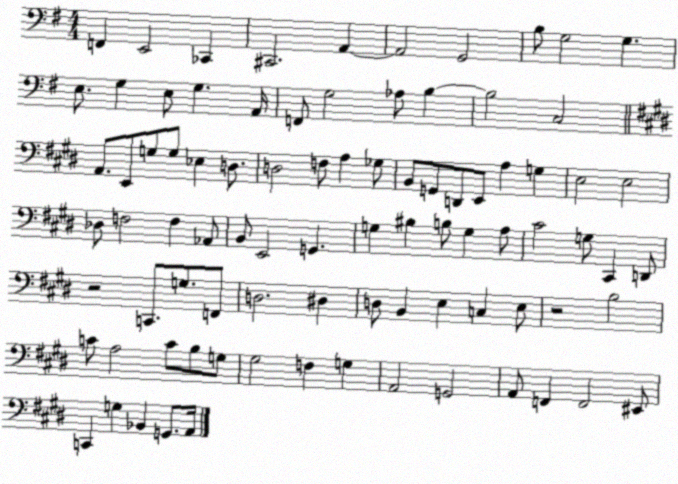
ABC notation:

X:1
T:
M:4/4
L:1/8
K:G clef=bass
=F,,2 E,,4 _C,,2 | ^C,,6 A,,2- | A,,4 G,,4 | B, G,4 G,3 |
E,3/2 G,2 E, G,3 A,,/2 | =F,, G,4 _A, B,2- | B,4 C,4 ||
K:E clef=bass
A,,3/2 E,, =G, =G, _E,2 =D,3/2 | =D,4 =F, A,2 _G, | B,, =G,, =D,, E,, A,2 =G,2 | E,4 E,4 |
_D, =F,4 =F,2 _A,, | B,, E,,4 =G,,3 | =G,2 ^B,2 =B, =G,2 A, | C4 =G, C,,2 =D,, |
z4 =C,,3/2 =G,3/2 =F,, | =D,6 ^D,2 | =D, B,,2 E,2 =C,2 E, | z4 B,4 |
=C A,4 =C B, =G, | G,4 =F,2 =G,2 | A,,4 =G,,4 | A,, =F,,2 =F,,4 ^E,, |
=C,,2 =G,2 _B,,2 =G,,3/2 A,,/2 |]